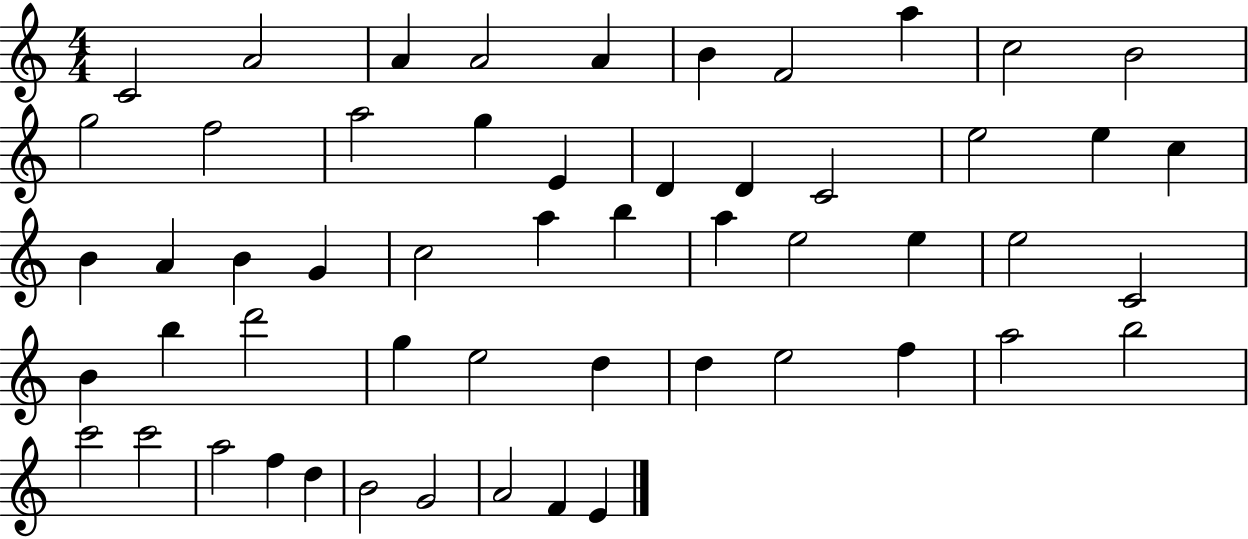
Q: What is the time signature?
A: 4/4